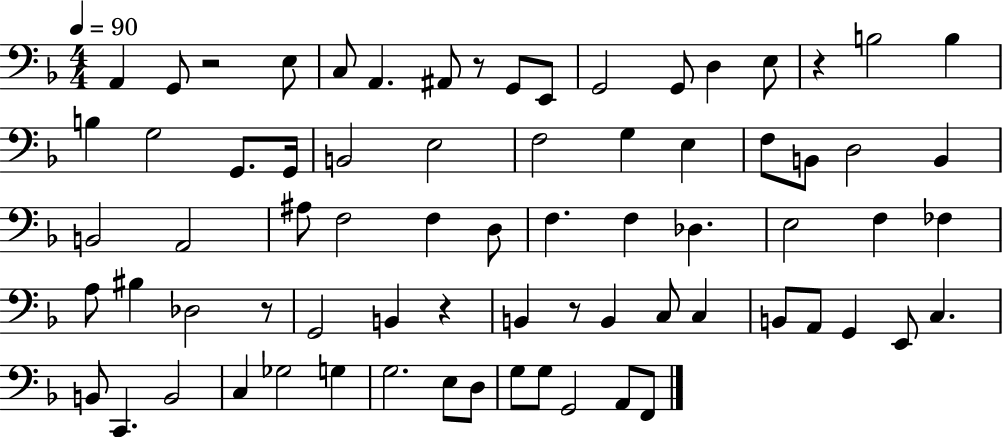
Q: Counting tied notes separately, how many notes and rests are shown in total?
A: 73